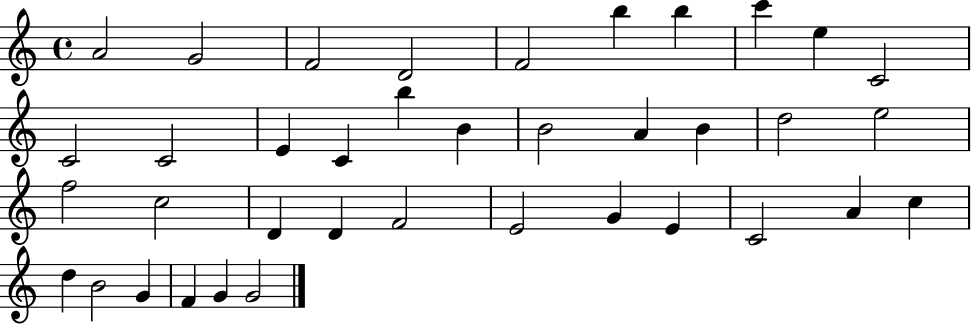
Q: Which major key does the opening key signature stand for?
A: C major